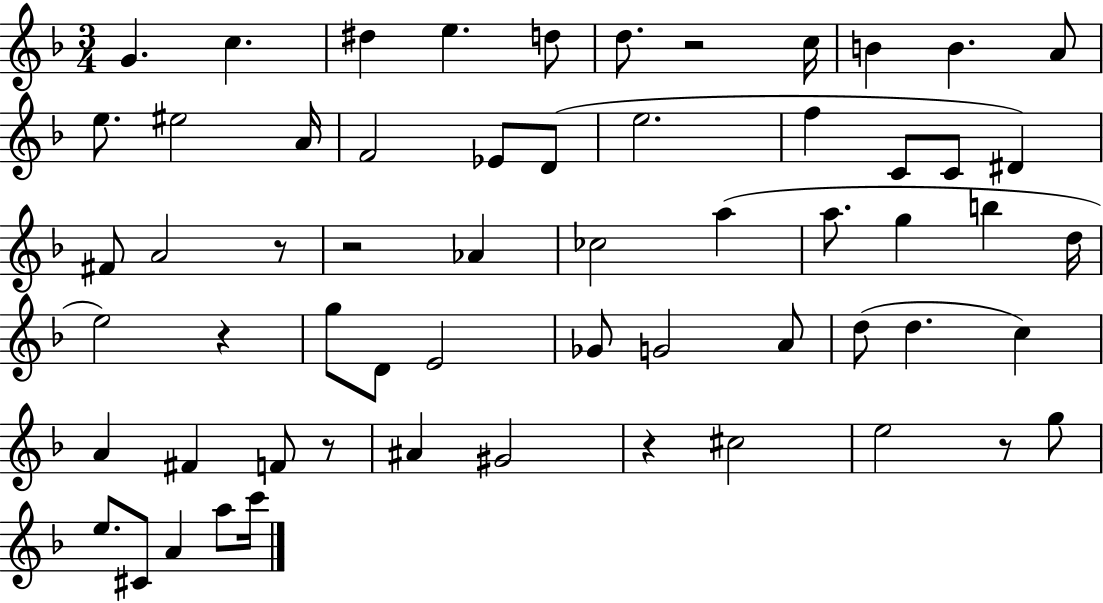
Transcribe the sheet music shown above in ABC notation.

X:1
T:
M:3/4
L:1/8
K:F
G3 c3 | ^d2 e3 =d | d3/2 z4 c/2 | =B2 =B3 A |
e3/2 ^e4 A/2 | F4 _E (D | e6 | f2 C C ^D2) |
^F A4 z | z4 _A2 | _c4 (a2 | a3/2 g2 =b2 d/2 |
e4) z2 | g D E4 | _G =G4 A | (d d3 c2) |
A2 ^F2 =F z | ^A2 ^G4 | z2 ^c4 | e4 z g |
e3/2 ^C A2 a =c'/2 |]